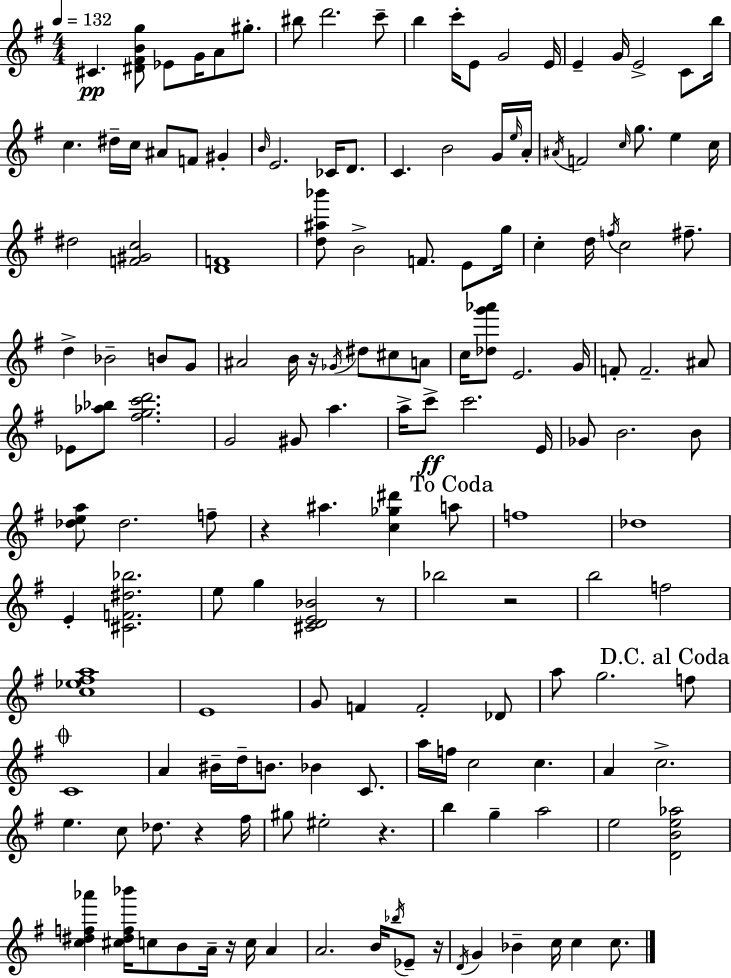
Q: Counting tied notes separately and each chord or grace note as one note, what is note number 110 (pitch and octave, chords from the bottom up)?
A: A4